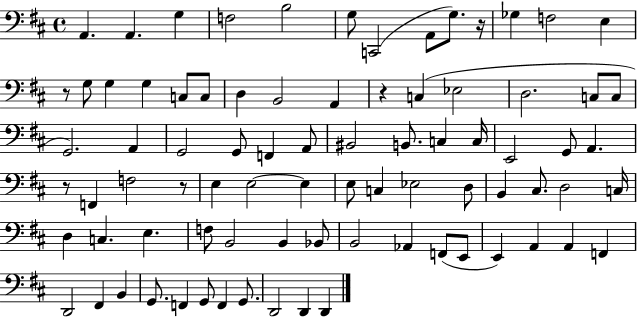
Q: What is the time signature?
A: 4/4